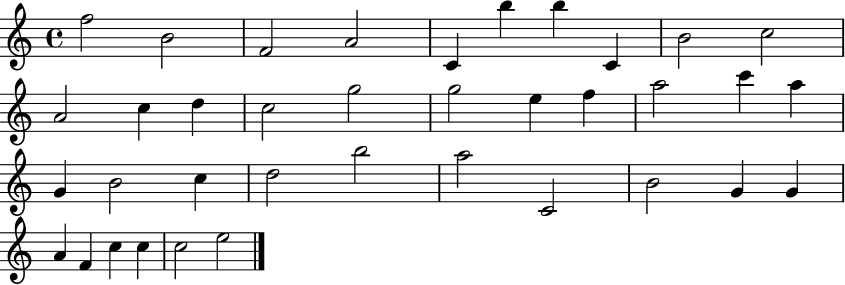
{
  \clef treble
  \time 4/4
  \defaultTimeSignature
  \key c \major
  f''2 b'2 | f'2 a'2 | c'4 b''4 b''4 c'4 | b'2 c''2 | \break a'2 c''4 d''4 | c''2 g''2 | g''2 e''4 f''4 | a''2 c'''4 a''4 | \break g'4 b'2 c''4 | d''2 b''2 | a''2 c'2 | b'2 g'4 g'4 | \break a'4 f'4 c''4 c''4 | c''2 e''2 | \bar "|."
}